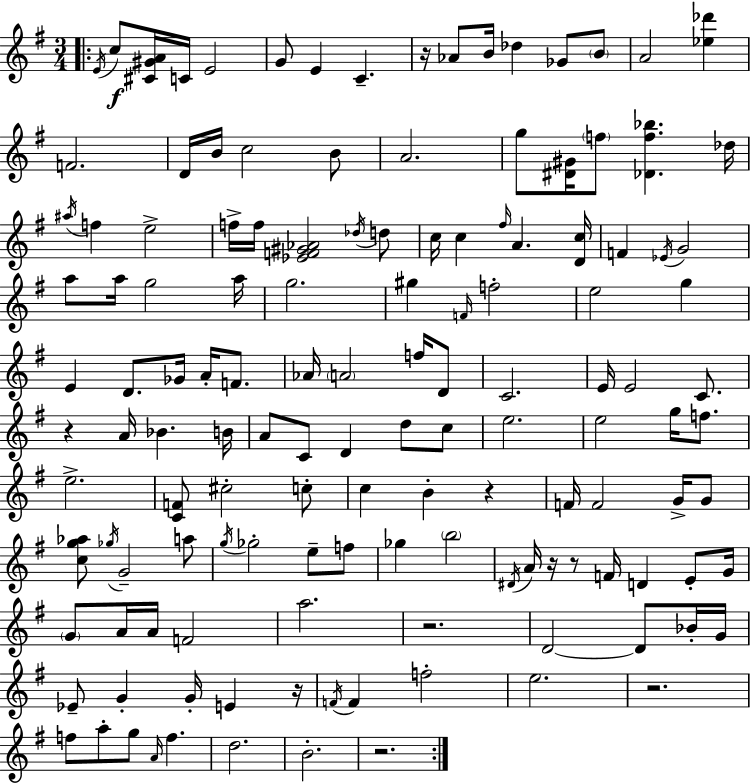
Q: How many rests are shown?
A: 9